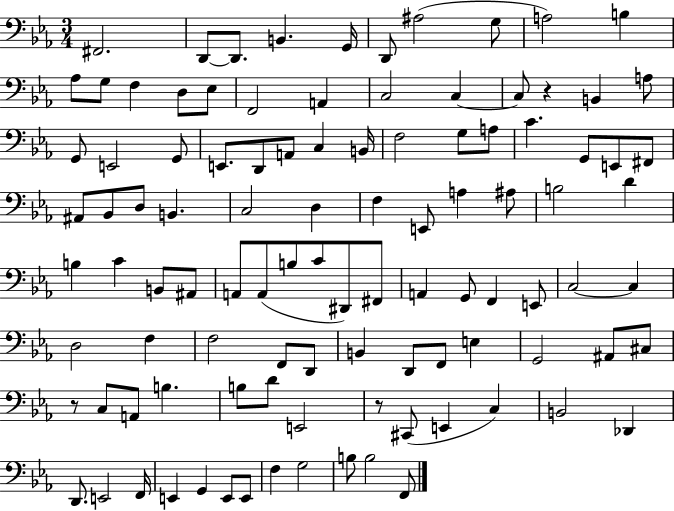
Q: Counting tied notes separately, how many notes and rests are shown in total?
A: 103